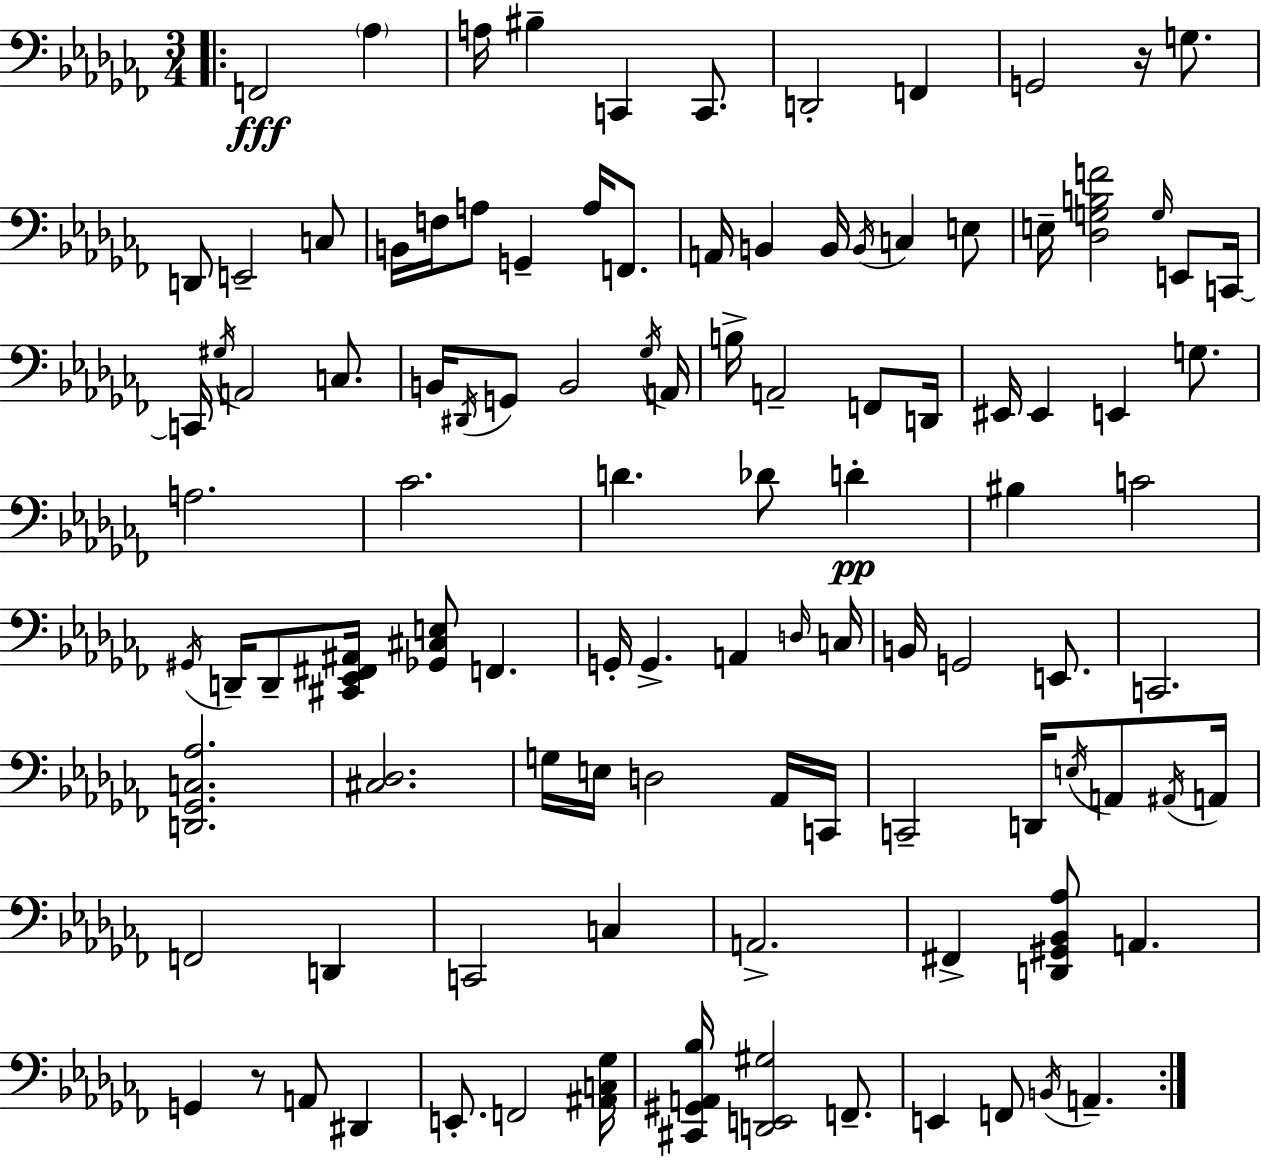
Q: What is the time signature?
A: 3/4